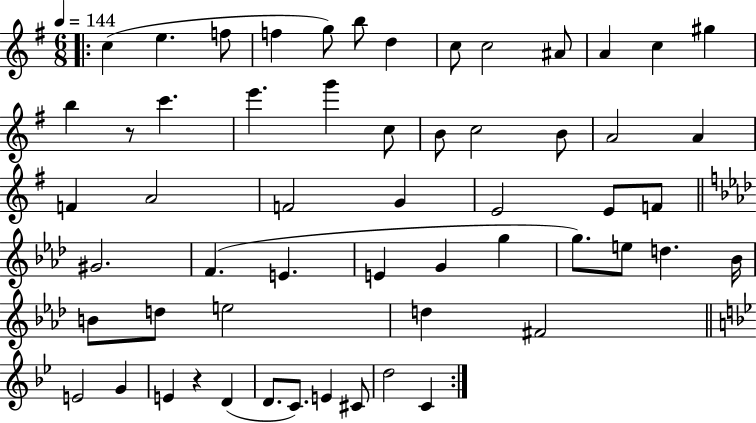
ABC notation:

X:1
T:
M:6/8
L:1/8
Q:1/4=144
K:G
|: (c2 e3 =f | =f2 g) b d2 | c c4 ^A | A2 c2 ^g2 |
b2 z c'3 | e'3 g'2 c | B c4 B | A4 A2 |
=F2 A4 | =F4 G2 | E4 E =F ||
K:Ab
^G6 | (F3 =E3 | =E2 G2 g2 | g3/2) =e =d3 B/2 |
=B =d =e4 | =d2 ^F4 ||
K:Gm
=E4 G2 | =E2 z2 (D2 | D3/2 C3/2) =E2 ^C | d4 C2 :|